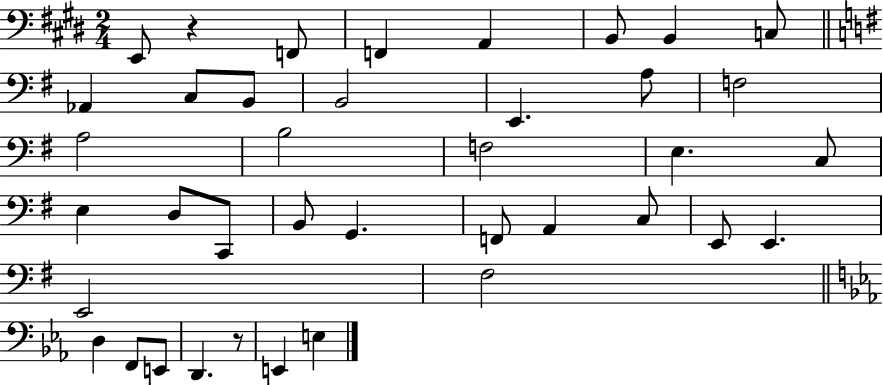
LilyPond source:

{
  \clef bass
  \numericTimeSignature
  \time 2/4
  \key e \major
  e,8 r4 f,8 | f,4 a,4 | b,8 b,4 c8 | \bar "||" \break \key e \minor aes,4 c8 b,8 | b,2 | e,4. a8 | f2 | \break a2 | b2 | f2 | e4. c8 | \break e4 d8 c,8 | b,8 g,4. | f,8 a,4 c8 | e,8 e,4. | \break e,2 | fis2 | \bar "||" \break \key ees \major d4 f,8 e,8 | d,4. r8 | e,4 e4 | \bar "|."
}